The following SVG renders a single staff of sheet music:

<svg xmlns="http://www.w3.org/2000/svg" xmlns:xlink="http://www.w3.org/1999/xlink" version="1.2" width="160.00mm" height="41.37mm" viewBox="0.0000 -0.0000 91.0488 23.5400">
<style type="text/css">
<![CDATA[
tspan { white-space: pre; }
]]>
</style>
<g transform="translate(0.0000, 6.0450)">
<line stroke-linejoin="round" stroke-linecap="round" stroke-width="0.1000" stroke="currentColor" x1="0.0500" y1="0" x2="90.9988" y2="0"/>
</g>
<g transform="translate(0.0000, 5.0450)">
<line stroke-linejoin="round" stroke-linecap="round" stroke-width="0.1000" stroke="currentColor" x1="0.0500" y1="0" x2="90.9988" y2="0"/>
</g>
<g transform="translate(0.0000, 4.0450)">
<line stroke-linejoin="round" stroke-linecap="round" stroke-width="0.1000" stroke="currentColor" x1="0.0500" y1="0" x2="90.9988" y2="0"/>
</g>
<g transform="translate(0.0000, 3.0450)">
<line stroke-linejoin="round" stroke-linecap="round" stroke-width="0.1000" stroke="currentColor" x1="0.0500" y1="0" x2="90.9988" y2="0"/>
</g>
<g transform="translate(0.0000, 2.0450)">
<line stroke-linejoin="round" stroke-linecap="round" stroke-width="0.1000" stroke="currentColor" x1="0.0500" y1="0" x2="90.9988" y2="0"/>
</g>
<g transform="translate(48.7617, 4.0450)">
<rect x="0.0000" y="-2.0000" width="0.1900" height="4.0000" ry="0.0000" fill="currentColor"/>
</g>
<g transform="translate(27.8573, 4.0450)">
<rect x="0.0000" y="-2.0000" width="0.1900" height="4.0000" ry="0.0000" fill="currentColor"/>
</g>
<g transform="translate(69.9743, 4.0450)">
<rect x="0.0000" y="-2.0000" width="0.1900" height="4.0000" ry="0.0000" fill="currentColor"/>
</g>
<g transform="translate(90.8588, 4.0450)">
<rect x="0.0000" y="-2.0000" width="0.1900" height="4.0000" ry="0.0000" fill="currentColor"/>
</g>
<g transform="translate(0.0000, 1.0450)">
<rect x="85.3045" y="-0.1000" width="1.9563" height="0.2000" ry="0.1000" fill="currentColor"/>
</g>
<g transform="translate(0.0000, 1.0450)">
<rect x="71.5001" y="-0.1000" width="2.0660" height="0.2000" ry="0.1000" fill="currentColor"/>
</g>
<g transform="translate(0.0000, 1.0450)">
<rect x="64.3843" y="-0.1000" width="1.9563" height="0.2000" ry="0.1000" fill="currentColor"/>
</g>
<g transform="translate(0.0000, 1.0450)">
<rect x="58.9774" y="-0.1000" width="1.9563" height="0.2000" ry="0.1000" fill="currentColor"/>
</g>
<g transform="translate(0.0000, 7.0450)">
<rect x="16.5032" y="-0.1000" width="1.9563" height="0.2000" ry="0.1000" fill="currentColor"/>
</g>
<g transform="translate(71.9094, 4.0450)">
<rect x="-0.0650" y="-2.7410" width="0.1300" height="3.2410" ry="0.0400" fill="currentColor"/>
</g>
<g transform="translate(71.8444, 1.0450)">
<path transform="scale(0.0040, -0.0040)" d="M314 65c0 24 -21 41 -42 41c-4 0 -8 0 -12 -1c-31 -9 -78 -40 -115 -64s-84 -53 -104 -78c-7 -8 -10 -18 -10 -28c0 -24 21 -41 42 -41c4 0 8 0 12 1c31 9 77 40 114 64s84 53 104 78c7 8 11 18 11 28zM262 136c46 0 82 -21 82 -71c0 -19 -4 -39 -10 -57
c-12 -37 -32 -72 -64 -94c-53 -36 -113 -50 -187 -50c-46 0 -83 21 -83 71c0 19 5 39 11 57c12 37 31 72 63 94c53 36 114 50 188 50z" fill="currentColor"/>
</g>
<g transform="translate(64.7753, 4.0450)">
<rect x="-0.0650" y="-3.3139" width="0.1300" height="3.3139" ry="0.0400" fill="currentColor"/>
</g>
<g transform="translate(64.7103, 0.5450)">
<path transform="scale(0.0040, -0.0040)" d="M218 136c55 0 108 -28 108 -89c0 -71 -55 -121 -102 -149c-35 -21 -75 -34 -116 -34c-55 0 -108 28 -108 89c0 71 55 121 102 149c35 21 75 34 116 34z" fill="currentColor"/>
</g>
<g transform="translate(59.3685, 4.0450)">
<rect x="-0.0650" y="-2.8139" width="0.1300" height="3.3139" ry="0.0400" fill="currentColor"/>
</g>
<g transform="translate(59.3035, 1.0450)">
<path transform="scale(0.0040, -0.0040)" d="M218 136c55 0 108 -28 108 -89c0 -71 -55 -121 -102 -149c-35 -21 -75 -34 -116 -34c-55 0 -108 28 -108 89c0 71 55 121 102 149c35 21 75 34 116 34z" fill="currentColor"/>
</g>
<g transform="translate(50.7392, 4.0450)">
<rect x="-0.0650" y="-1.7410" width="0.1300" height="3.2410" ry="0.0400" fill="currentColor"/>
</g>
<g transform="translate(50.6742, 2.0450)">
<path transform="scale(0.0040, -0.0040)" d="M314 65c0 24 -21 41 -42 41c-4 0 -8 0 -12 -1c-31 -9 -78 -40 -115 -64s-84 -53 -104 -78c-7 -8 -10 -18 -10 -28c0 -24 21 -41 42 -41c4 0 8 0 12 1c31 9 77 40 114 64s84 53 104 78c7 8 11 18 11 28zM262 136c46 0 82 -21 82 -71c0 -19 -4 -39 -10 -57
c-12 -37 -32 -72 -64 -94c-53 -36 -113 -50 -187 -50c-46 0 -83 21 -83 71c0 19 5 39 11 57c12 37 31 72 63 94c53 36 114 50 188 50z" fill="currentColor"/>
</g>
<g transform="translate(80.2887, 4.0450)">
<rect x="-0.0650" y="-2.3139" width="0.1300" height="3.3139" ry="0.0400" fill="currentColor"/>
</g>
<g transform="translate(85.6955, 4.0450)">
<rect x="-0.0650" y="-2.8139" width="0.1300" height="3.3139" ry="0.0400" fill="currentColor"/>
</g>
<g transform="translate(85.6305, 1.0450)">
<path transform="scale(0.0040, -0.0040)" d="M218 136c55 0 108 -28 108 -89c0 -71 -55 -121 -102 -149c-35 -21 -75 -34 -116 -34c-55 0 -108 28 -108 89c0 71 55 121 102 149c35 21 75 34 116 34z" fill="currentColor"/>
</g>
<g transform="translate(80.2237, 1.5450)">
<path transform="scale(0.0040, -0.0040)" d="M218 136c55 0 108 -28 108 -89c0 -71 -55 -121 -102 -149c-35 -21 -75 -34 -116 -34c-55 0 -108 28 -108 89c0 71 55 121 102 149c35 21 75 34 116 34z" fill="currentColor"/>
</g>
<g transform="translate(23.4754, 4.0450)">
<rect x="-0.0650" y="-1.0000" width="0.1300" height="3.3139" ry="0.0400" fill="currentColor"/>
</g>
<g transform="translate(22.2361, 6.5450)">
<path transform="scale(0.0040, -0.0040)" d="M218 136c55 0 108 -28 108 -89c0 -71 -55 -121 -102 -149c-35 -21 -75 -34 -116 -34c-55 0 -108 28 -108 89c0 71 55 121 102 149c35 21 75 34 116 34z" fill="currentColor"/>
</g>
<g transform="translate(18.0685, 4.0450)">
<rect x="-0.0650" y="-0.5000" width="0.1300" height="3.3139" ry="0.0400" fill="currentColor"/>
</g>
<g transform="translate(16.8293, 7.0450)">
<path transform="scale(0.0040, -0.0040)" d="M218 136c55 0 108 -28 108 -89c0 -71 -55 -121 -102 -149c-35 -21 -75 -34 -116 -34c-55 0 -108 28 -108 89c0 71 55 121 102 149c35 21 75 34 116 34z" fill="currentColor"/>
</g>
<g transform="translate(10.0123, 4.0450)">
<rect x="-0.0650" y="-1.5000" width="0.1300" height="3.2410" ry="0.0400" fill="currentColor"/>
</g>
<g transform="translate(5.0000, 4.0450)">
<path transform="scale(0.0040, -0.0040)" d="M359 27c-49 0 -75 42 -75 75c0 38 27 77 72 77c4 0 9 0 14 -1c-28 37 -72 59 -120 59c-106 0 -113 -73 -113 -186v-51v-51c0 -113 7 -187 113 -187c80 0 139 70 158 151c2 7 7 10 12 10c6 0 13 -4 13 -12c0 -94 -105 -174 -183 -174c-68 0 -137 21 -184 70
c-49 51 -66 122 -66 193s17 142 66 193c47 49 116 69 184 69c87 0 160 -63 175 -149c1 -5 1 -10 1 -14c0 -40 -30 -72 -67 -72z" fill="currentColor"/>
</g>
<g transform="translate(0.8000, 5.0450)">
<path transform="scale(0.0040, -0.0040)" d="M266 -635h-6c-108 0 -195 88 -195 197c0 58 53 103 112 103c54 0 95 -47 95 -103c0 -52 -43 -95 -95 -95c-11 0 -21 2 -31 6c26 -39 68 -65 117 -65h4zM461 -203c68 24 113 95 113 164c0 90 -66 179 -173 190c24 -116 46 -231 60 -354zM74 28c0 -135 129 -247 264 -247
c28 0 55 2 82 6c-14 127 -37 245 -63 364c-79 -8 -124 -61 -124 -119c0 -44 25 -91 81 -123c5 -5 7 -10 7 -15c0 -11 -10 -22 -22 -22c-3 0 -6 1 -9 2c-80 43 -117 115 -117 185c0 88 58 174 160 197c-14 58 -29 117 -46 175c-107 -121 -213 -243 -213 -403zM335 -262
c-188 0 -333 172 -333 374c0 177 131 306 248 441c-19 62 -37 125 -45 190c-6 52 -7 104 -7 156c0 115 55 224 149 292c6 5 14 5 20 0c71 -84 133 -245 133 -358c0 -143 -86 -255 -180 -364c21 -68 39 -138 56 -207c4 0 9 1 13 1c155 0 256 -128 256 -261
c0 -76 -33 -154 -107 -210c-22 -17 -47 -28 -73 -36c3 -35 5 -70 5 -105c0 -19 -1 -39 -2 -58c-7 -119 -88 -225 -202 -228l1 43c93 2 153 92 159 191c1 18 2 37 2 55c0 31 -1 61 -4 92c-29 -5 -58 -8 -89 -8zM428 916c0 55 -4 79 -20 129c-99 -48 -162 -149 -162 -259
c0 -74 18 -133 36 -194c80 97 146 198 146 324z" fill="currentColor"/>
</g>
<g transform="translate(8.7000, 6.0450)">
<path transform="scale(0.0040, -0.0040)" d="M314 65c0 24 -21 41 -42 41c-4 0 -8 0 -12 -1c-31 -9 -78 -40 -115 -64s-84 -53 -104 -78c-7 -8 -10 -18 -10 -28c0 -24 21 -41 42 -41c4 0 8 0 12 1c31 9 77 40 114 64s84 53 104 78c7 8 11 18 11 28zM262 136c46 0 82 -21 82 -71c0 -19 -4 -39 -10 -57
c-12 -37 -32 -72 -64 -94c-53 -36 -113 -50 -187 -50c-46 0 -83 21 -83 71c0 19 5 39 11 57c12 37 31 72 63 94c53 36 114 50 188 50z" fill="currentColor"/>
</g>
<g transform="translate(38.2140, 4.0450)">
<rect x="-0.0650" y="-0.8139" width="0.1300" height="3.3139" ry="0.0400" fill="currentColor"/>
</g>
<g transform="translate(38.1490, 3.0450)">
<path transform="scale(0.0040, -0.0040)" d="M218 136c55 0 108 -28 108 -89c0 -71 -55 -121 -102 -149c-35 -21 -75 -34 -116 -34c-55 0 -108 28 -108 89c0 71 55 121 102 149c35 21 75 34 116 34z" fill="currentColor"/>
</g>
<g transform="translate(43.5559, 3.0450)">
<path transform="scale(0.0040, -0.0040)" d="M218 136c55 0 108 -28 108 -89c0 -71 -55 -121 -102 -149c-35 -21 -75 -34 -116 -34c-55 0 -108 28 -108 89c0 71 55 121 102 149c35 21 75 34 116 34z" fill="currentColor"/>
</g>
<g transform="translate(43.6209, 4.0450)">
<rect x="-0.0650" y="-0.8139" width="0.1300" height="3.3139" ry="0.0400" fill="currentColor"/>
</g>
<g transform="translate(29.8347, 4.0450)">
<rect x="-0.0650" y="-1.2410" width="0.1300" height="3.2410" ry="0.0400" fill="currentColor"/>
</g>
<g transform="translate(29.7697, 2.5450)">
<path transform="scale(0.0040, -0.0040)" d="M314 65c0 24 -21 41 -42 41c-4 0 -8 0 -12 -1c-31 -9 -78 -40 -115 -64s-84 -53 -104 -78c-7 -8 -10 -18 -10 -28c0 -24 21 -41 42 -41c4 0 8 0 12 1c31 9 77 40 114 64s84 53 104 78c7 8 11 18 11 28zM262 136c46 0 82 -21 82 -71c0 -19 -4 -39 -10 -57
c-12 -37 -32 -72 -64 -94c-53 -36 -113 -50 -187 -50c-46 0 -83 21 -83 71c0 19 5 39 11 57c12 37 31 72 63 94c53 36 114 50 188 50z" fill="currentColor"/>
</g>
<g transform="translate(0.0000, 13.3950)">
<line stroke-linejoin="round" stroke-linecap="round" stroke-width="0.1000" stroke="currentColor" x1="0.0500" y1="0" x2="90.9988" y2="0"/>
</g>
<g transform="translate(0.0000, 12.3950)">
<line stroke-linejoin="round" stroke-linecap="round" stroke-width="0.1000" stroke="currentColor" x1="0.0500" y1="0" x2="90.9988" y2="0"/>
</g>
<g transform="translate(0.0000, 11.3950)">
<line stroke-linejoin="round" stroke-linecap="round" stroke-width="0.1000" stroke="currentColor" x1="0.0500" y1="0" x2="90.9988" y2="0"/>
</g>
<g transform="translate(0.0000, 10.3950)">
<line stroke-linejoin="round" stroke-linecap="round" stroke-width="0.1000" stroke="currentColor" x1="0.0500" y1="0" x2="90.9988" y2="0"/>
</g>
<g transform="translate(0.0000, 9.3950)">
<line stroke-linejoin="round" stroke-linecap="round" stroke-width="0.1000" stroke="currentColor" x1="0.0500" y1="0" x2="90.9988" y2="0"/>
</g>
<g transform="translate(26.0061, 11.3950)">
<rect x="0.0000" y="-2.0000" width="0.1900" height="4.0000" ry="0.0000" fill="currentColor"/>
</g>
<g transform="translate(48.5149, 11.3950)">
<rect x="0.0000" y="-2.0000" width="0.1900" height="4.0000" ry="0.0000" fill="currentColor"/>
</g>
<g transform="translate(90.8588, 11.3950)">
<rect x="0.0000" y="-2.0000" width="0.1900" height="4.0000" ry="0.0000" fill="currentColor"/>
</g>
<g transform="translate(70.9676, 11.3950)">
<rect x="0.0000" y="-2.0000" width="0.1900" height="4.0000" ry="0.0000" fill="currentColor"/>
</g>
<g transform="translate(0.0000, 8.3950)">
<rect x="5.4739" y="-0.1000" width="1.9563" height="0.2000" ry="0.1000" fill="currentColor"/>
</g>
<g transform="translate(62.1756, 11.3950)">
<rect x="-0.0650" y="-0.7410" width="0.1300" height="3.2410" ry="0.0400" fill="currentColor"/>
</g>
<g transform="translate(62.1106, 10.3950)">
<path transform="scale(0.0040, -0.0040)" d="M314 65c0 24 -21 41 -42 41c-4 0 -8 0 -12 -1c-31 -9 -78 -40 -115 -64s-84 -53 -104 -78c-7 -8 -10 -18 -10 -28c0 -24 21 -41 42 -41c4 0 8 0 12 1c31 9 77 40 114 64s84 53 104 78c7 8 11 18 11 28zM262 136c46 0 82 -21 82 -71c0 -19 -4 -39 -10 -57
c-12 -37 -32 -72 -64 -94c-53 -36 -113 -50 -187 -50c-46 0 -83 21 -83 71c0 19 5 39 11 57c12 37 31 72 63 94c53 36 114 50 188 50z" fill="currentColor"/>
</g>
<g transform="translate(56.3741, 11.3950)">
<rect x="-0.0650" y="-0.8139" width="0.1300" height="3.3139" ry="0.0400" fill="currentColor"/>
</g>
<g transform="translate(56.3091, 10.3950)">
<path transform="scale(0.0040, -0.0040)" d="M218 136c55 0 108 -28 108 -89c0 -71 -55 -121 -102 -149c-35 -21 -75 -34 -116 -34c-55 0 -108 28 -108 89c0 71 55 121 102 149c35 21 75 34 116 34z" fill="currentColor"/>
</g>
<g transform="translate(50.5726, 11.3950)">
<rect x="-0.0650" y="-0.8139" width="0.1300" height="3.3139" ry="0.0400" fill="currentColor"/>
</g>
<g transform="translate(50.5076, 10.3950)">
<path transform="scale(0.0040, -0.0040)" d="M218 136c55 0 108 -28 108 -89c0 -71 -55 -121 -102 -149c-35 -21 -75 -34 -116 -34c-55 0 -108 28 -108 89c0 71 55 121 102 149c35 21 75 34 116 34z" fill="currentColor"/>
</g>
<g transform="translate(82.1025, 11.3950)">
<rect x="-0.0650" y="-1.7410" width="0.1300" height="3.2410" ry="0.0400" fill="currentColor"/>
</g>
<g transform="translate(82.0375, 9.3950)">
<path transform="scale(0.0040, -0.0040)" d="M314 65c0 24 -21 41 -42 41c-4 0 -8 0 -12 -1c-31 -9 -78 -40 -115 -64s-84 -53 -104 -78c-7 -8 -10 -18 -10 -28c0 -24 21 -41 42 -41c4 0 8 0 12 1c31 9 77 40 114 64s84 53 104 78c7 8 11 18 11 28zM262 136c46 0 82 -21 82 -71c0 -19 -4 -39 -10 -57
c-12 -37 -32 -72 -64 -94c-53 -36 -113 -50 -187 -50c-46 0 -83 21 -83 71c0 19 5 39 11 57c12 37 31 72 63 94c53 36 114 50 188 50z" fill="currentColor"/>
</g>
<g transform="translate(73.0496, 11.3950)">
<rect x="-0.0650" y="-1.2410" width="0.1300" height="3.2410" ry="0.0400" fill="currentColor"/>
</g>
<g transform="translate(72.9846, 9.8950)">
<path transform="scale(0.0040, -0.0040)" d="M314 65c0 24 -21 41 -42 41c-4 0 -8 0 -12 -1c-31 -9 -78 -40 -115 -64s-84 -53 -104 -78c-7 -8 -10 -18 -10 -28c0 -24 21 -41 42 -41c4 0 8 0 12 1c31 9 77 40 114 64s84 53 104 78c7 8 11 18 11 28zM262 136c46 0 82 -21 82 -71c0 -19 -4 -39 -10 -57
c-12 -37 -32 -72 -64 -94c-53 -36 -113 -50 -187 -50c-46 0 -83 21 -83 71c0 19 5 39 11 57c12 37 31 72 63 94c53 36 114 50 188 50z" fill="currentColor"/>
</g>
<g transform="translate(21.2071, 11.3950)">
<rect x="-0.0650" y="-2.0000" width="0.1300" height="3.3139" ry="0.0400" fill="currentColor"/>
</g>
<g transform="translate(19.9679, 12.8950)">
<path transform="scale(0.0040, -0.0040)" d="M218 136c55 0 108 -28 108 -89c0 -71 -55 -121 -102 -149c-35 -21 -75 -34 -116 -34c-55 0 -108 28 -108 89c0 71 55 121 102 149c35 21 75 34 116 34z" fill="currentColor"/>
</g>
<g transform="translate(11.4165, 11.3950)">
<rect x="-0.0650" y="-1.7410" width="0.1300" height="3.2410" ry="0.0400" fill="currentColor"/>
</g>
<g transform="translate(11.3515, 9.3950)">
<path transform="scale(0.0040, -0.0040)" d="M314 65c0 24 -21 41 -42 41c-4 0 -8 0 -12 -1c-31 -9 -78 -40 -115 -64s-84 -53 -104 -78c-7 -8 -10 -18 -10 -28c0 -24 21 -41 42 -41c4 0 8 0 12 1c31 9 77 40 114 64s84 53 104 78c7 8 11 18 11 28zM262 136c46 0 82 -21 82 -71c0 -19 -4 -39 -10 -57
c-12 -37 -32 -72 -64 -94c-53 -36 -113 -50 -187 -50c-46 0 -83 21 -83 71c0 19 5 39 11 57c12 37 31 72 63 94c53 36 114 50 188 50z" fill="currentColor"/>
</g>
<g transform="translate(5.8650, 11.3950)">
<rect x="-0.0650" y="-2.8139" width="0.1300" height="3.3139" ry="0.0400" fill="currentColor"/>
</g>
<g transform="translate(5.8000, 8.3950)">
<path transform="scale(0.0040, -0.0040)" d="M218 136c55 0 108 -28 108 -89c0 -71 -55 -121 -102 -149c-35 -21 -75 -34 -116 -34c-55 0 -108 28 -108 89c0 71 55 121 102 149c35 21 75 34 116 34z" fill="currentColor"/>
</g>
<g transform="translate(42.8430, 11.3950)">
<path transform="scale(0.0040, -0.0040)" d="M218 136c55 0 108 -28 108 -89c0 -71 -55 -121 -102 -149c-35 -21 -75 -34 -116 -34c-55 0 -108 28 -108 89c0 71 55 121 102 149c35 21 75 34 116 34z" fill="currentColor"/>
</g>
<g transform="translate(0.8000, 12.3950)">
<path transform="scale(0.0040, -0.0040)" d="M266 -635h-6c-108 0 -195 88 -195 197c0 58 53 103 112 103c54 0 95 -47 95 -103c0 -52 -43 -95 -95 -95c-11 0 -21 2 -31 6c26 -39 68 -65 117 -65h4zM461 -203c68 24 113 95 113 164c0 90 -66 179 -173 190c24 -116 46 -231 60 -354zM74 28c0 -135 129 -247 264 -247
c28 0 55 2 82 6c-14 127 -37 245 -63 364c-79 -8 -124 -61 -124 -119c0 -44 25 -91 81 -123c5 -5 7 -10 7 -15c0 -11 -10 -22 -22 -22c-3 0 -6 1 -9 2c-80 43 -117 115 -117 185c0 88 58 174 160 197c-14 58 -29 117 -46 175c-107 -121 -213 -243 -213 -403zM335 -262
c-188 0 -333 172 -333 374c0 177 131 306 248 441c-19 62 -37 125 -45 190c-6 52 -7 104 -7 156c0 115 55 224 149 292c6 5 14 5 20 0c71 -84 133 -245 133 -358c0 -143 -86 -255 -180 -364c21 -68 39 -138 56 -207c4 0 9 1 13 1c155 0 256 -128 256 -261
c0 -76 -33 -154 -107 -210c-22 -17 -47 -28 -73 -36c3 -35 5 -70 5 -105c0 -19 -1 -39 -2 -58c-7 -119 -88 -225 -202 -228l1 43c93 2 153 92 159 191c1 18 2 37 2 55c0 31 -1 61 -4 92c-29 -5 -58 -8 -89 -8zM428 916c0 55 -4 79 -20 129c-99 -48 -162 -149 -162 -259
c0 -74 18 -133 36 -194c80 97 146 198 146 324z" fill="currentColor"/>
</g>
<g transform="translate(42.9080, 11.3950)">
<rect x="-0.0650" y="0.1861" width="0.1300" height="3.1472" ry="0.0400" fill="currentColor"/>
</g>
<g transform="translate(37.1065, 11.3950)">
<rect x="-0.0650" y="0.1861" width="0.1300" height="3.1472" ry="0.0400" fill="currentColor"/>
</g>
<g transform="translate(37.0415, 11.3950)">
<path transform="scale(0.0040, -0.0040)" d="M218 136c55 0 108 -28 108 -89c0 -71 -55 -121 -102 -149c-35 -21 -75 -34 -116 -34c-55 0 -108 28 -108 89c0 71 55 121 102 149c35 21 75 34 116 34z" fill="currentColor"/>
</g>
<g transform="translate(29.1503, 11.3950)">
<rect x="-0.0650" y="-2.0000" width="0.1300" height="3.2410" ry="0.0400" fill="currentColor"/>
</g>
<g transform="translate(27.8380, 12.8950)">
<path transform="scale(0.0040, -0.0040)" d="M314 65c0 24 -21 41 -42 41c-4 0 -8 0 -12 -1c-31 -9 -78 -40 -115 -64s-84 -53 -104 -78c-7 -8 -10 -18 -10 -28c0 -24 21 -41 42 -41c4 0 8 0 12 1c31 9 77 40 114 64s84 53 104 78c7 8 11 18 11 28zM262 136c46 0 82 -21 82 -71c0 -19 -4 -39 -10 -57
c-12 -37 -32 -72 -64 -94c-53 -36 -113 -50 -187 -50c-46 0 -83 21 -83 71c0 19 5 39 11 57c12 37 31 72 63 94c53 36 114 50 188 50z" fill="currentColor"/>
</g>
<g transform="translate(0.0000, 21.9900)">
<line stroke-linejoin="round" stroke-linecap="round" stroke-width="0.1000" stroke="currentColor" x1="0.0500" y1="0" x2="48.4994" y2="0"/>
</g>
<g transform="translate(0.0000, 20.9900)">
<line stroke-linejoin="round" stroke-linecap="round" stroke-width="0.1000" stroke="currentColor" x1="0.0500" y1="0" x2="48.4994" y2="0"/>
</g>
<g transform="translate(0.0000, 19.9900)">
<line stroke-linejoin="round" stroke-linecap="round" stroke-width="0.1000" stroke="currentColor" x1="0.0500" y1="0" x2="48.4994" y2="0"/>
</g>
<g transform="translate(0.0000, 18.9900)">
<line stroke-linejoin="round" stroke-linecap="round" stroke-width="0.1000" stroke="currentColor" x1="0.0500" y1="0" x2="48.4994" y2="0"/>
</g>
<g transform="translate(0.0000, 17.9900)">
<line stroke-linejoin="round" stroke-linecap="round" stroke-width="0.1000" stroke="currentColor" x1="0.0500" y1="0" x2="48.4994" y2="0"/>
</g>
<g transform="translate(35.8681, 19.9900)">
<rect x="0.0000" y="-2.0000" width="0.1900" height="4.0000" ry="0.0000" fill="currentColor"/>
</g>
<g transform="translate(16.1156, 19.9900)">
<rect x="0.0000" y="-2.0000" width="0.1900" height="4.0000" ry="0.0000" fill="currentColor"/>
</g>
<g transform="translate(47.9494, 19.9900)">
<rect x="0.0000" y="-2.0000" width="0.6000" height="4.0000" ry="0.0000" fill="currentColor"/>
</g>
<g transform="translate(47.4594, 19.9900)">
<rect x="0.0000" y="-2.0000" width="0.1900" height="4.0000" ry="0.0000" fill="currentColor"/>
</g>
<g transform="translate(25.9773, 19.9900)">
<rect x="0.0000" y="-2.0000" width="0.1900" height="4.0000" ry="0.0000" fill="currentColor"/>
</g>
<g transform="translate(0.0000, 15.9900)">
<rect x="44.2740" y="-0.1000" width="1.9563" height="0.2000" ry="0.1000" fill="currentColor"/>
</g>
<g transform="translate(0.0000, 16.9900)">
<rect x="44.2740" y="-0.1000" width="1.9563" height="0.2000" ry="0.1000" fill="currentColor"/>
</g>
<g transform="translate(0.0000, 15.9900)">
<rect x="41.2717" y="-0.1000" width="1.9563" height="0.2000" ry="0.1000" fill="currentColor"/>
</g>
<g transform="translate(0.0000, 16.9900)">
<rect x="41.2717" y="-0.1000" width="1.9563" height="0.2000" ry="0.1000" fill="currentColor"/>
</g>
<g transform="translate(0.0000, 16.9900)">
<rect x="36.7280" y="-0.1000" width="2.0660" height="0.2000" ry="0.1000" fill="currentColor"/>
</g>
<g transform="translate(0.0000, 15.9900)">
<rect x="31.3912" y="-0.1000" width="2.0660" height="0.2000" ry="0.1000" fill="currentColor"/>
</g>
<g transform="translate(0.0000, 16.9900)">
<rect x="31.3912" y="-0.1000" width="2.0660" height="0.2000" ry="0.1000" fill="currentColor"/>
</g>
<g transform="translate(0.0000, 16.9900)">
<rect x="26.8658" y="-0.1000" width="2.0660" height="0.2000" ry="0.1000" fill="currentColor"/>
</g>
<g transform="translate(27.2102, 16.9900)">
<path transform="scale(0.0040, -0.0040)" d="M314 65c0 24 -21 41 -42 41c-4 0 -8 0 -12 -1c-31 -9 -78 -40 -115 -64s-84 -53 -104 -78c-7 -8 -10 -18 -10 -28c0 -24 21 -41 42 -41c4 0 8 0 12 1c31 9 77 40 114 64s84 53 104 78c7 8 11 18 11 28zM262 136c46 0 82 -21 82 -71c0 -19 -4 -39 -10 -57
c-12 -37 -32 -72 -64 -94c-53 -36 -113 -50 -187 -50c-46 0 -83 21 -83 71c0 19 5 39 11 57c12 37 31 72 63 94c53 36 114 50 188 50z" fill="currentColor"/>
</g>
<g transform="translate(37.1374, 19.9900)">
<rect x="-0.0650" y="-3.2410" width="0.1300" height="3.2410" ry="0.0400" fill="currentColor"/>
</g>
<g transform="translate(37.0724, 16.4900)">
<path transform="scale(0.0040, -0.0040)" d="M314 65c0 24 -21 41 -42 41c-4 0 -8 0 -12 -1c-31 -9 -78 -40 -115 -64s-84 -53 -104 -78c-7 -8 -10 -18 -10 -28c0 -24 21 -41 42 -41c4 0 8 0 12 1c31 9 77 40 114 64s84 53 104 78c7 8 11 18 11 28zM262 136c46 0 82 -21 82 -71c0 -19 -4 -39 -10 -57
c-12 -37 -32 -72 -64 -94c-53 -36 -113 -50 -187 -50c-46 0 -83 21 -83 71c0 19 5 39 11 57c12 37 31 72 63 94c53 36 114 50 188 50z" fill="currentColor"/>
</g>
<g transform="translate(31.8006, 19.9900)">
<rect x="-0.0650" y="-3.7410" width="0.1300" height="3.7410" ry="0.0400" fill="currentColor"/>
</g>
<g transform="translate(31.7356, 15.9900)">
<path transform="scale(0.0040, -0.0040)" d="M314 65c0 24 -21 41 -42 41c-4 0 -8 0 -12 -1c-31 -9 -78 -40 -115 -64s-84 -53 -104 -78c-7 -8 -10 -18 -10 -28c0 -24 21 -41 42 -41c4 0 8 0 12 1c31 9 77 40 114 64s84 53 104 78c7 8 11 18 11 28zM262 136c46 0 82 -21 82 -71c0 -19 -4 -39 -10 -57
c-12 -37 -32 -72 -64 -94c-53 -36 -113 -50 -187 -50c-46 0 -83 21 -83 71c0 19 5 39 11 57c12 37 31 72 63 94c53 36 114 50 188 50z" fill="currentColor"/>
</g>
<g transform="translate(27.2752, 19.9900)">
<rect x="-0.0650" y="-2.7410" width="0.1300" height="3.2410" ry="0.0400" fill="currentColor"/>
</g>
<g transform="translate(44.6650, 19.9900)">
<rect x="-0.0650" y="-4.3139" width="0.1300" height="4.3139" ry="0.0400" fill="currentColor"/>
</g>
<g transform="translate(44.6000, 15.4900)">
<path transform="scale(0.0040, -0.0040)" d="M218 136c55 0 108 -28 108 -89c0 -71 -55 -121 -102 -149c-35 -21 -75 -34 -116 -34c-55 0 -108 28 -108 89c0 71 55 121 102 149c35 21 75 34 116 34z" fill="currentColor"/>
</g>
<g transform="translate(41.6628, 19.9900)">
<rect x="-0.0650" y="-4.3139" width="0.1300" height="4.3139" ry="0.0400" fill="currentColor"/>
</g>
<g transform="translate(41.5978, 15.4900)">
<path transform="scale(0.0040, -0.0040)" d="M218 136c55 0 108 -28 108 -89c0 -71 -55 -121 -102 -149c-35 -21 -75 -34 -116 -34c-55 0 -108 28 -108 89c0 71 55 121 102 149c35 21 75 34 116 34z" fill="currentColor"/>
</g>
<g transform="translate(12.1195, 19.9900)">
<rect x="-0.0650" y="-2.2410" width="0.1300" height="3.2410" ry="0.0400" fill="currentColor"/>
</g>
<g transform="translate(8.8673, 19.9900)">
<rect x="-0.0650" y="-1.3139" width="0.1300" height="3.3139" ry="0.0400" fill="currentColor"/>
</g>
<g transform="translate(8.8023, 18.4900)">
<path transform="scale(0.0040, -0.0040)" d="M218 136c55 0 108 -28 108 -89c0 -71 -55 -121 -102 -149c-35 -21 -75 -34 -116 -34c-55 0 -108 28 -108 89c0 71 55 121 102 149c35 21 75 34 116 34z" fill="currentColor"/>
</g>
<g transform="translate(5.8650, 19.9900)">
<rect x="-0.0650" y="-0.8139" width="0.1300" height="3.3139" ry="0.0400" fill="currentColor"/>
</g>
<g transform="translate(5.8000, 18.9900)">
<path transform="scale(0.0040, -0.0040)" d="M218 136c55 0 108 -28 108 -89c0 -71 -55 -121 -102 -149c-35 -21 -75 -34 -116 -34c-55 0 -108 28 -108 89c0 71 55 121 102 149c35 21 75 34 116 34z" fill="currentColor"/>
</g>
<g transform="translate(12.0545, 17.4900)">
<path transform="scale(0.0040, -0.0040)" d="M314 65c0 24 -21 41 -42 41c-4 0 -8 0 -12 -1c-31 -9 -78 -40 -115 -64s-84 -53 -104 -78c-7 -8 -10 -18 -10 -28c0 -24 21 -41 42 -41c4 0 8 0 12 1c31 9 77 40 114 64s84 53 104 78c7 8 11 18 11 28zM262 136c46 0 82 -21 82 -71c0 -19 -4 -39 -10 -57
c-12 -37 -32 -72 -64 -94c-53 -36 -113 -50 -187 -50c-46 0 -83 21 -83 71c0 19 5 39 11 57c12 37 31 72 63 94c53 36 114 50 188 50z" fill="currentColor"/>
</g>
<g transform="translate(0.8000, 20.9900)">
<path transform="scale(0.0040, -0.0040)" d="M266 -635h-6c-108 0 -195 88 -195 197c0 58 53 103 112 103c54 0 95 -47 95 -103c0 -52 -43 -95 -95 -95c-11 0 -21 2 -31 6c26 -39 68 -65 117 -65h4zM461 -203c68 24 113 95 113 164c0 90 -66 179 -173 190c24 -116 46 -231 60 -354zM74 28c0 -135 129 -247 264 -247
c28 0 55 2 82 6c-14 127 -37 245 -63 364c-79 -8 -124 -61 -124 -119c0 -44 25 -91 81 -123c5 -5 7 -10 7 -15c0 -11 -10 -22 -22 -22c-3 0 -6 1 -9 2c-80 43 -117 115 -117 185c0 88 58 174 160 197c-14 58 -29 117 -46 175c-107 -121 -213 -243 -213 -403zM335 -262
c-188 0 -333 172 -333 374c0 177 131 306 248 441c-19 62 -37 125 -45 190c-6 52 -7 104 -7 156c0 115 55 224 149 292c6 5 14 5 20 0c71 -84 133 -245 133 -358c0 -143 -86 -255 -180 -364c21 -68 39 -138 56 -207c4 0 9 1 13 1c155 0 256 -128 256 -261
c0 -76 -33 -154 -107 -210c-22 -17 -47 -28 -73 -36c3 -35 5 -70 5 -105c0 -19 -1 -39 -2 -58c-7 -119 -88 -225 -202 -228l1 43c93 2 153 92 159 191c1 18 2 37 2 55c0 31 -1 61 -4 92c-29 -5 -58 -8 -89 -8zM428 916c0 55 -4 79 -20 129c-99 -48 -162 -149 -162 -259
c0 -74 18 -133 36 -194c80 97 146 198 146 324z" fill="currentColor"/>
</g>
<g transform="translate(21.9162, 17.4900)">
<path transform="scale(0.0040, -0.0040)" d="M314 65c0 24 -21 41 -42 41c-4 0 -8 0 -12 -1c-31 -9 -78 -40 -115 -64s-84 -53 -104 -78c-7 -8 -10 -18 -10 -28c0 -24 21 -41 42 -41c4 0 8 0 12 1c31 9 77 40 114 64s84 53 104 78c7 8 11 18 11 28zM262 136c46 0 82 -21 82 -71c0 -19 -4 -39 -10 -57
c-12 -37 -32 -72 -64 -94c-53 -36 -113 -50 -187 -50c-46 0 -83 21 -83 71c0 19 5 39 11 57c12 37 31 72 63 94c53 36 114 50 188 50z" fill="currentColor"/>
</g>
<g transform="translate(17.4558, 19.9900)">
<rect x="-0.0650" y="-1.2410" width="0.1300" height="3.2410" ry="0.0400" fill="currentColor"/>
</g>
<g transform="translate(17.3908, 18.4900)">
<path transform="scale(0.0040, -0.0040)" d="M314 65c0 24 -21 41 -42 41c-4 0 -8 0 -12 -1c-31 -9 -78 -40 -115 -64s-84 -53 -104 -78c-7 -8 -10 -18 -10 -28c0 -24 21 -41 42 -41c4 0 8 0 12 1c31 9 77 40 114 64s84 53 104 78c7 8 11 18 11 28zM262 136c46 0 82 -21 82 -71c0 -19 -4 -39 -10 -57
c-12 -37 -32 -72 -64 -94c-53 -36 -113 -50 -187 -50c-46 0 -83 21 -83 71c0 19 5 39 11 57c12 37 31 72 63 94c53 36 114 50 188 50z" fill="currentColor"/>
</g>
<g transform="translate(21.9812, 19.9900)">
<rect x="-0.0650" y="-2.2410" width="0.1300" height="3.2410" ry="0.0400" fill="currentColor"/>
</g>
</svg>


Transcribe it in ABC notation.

X:1
T:
M:C
L:1/8
K:C
E4 C2 D2 | e4 d2 d2 | f4 a2 b2 | a4 g2 a2 |
a2 f4 F2 | F4 B2 B2 | d2 d2 d4 | e4 f4 |
d2 e2 g4 | e4 g4 | a4 c'4 | b4 d'2 d'2 |]